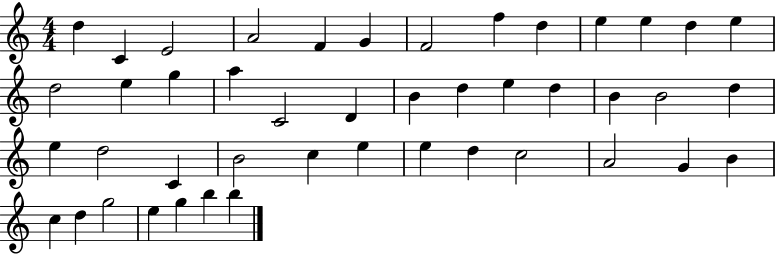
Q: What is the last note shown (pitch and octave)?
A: B5